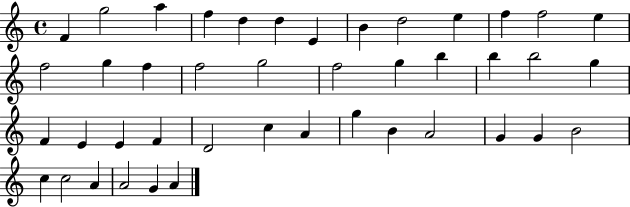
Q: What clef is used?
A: treble